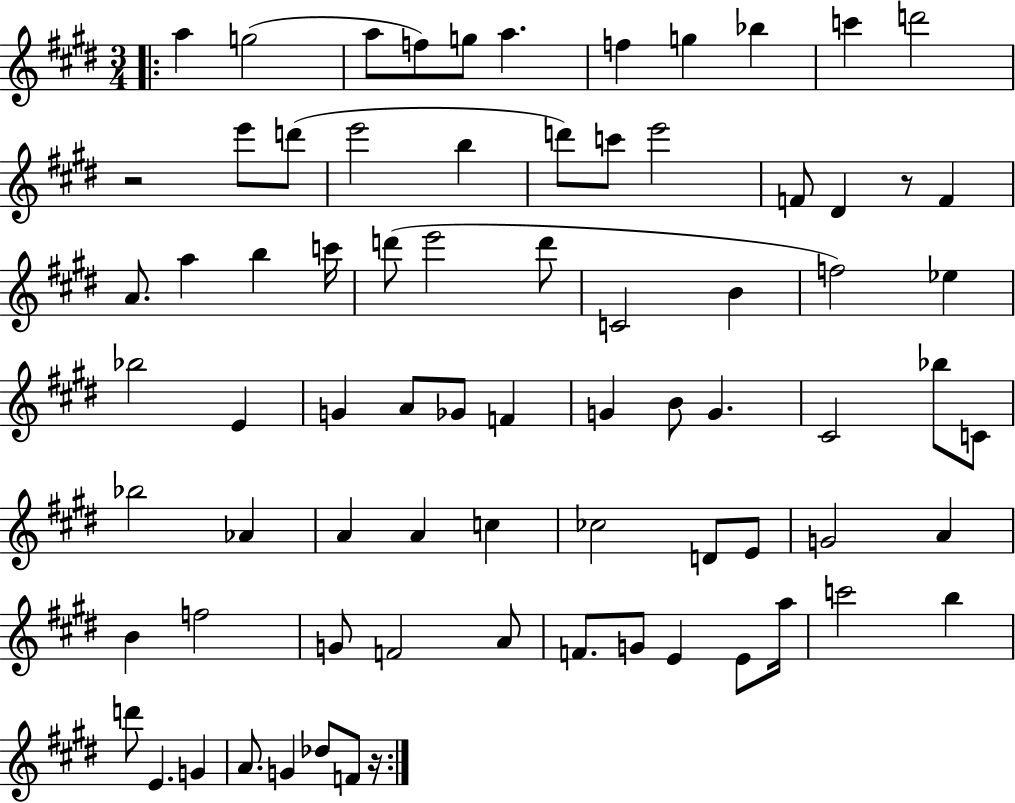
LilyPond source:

{
  \clef treble
  \numericTimeSignature
  \time 3/4
  \key e \major
  \repeat volta 2 { \bar ".|:" a''4 g''2( | a''8 f''8) g''8 a''4. | f''4 g''4 bes''4 | c'''4 d'''2 | \break r2 e'''8 d'''8( | e'''2 b''4 | d'''8) c'''8 e'''2 | f'8 dis'4 r8 f'4 | \break a'8. a''4 b''4 c'''16 | d'''8( e'''2 d'''8 | c'2 b'4 | f''2) ees''4 | \break bes''2 e'4 | g'4 a'8 ges'8 f'4 | g'4 b'8 g'4. | cis'2 bes''8 c'8 | \break bes''2 aes'4 | a'4 a'4 c''4 | ces''2 d'8 e'8 | g'2 a'4 | \break b'4 f''2 | g'8 f'2 a'8 | f'8. g'8 e'4 e'8 a''16 | c'''2 b''4 | \break d'''8 e'4. g'4 | a'8. g'4 des''8 f'8 r16 | }
}